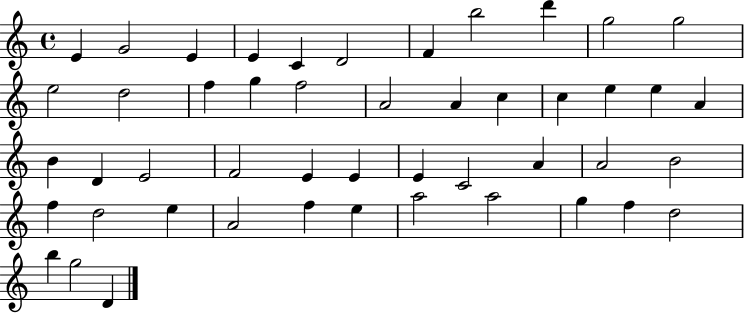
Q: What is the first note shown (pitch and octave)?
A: E4